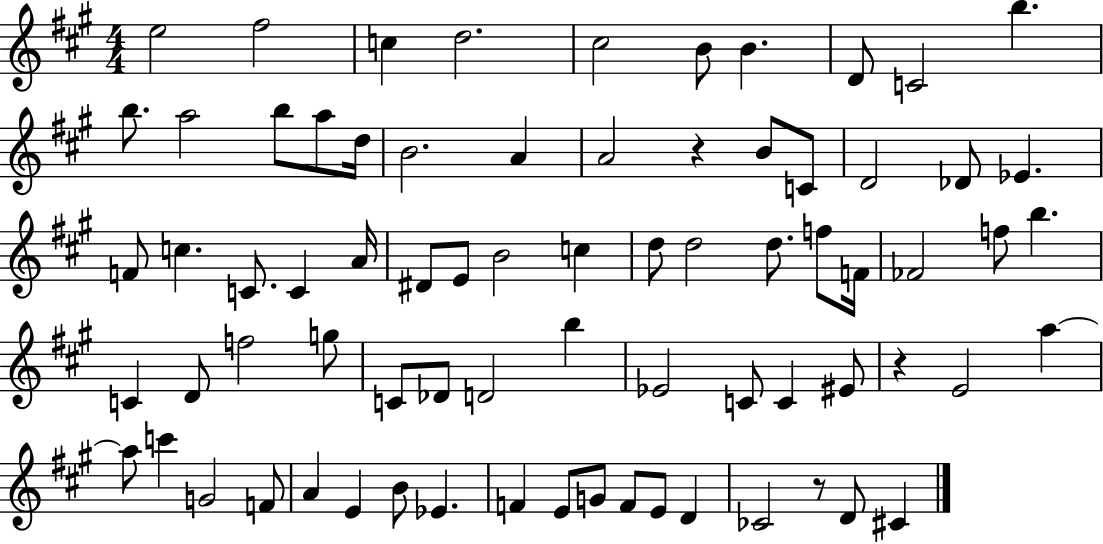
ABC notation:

X:1
T:
M:4/4
L:1/8
K:A
e4 f4 | =c2 d6 | c4 B B3 | D =C4 b3 |
b3/2 a4 b a d/2 | B6 A2 | A4 z2 B =C | D4 _D _E3 |
=F =c3 =C3/2 =C2 A/2 | ^D E B4 =c2 | d d4 d3/2 =f =F/2 | _F4 =f b3 |
=C2 D =f4 =g | =C _D =D4 b2 | _E4 =C =C2 ^E | z2 E4 a2- |
a =c'2 =G4 =F | A2 E2 B _E3 | =F2 E =G =F E D2 | _C4 z D ^C2 |]